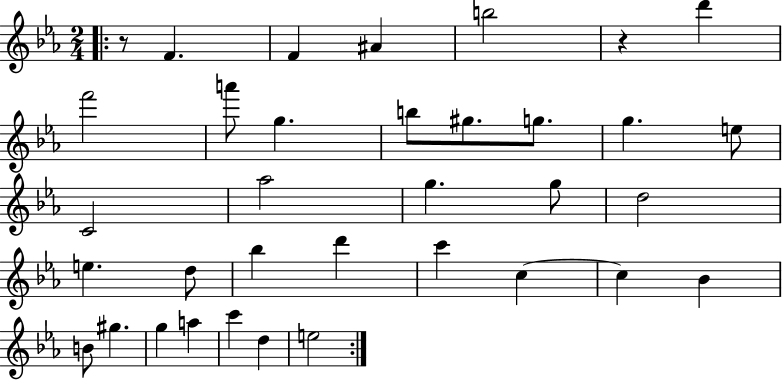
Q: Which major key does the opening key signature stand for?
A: Eb major